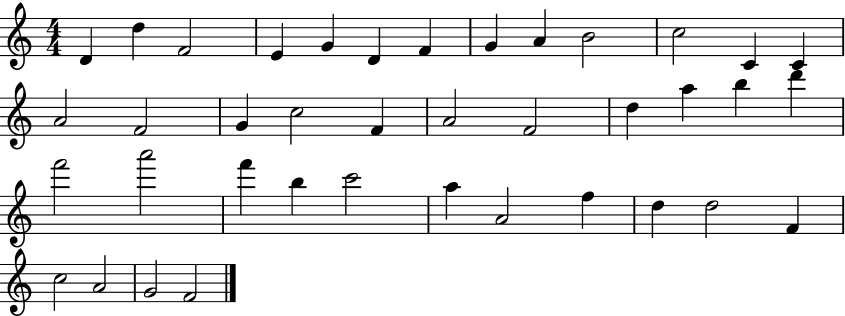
{
  \clef treble
  \numericTimeSignature
  \time 4/4
  \key c \major
  d'4 d''4 f'2 | e'4 g'4 d'4 f'4 | g'4 a'4 b'2 | c''2 c'4 c'4 | \break a'2 f'2 | g'4 c''2 f'4 | a'2 f'2 | d''4 a''4 b''4 d'''4 | \break f'''2 a'''2 | f'''4 b''4 c'''2 | a''4 a'2 f''4 | d''4 d''2 f'4 | \break c''2 a'2 | g'2 f'2 | \bar "|."
}